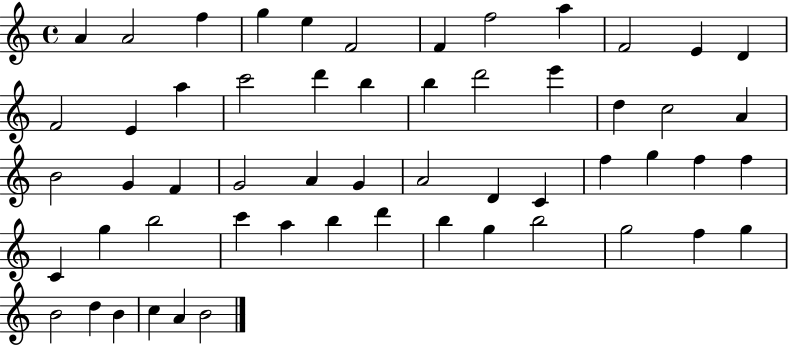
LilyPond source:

{
  \clef treble
  \time 4/4
  \defaultTimeSignature
  \key c \major
  a'4 a'2 f''4 | g''4 e''4 f'2 | f'4 f''2 a''4 | f'2 e'4 d'4 | \break f'2 e'4 a''4 | c'''2 d'''4 b''4 | b''4 d'''2 e'''4 | d''4 c''2 a'4 | \break b'2 g'4 f'4 | g'2 a'4 g'4 | a'2 d'4 c'4 | f''4 g''4 f''4 f''4 | \break c'4 g''4 b''2 | c'''4 a''4 b''4 d'''4 | b''4 g''4 b''2 | g''2 f''4 g''4 | \break b'2 d''4 b'4 | c''4 a'4 b'2 | \bar "|."
}